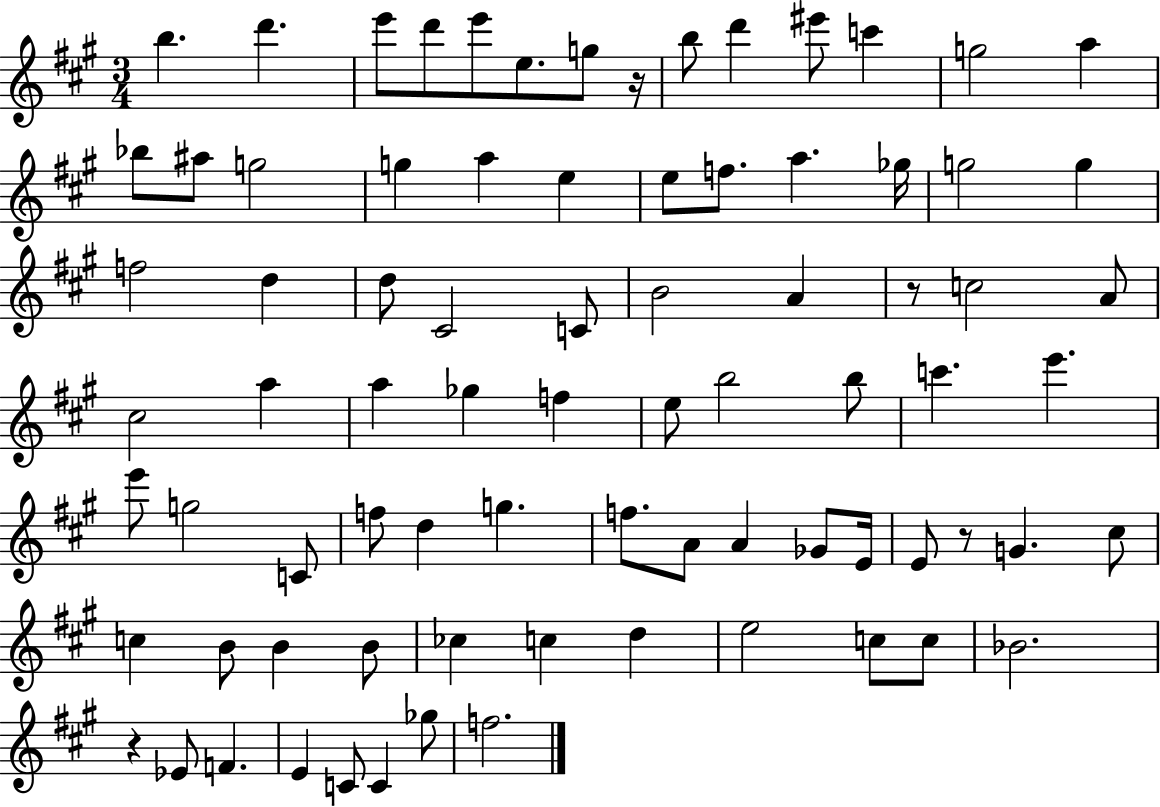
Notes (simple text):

B5/q. D6/q. E6/e D6/e E6/e E5/e. G5/e R/s B5/e D6/q E#6/e C6/q G5/h A5/q Bb5/e A#5/e G5/h G5/q A5/q E5/q E5/e F5/e. A5/q. Gb5/s G5/h G5/q F5/h D5/q D5/e C#4/h C4/e B4/h A4/q R/e C5/h A4/e C#5/h A5/q A5/q Gb5/q F5/q E5/e B5/h B5/e C6/q. E6/q. E6/e G5/h C4/e F5/e D5/q G5/q. F5/e. A4/e A4/q Gb4/e E4/s E4/e R/e G4/q. C#5/e C5/q B4/e B4/q B4/e Cb5/q C5/q D5/q E5/h C5/e C5/e Bb4/h. R/q Eb4/e F4/q. E4/q C4/e C4/q Gb5/e F5/h.